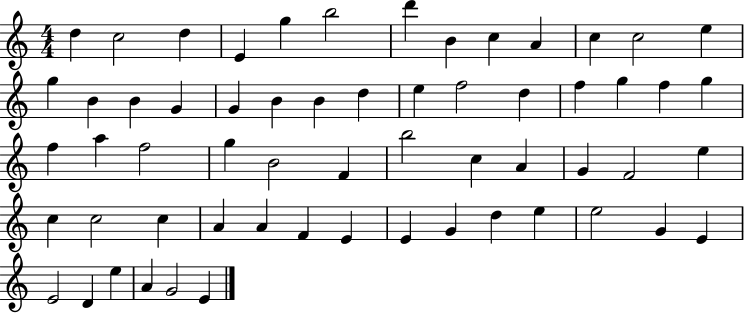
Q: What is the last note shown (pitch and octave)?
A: E4